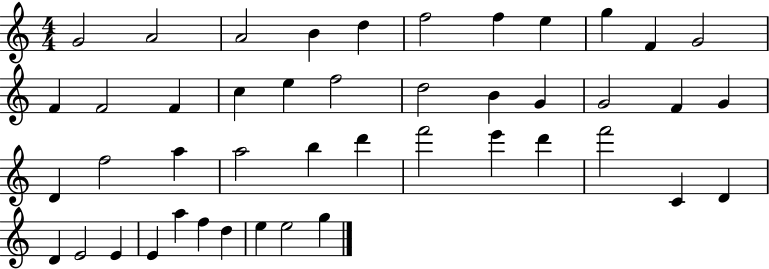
G4/h A4/h A4/h B4/q D5/q F5/h F5/q E5/q G5/q F4/q G4/h F4/q F4/h F4/q C5/q E5/q F5/h D5/h B4/q G4/q G4/h F4/q G4/q D4/q F5/h A5/q A5/h B5/q D6/q F6/h E6/q D6/q F6/h C4/q D4/q D4/q E4/h E4/q E4/q A5/q F5/q D5/q E5/q E5/h G5/q